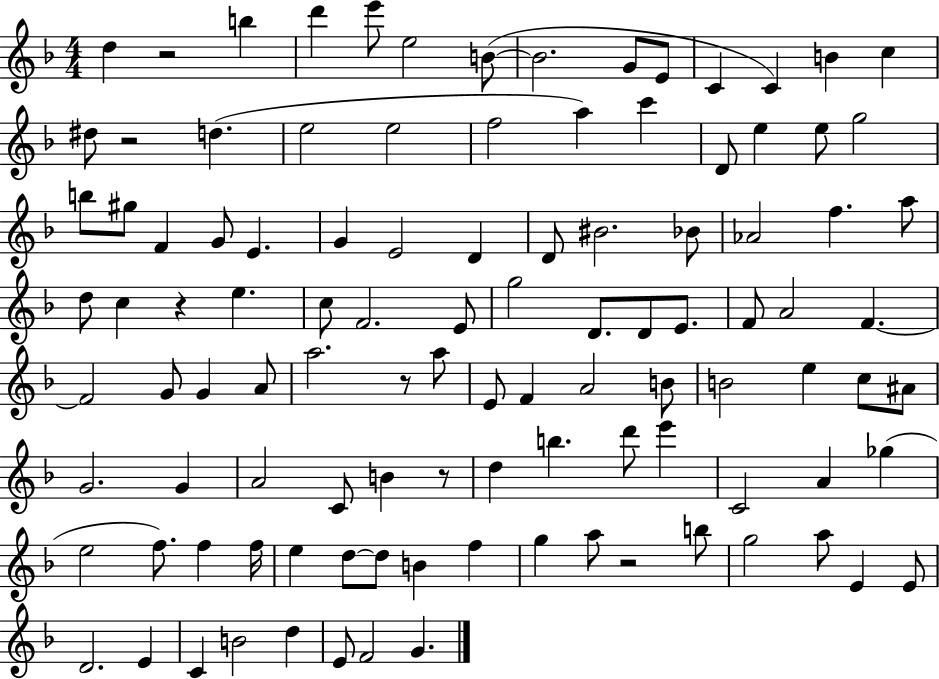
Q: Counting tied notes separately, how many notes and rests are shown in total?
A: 107